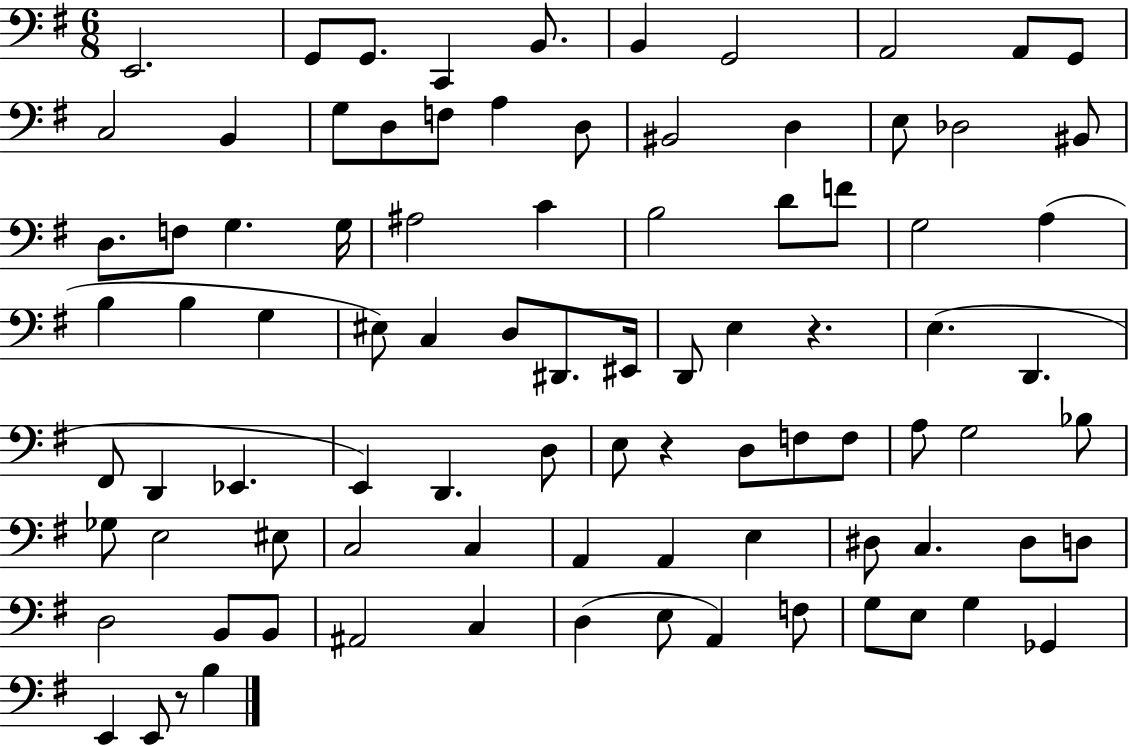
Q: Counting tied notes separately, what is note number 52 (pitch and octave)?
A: E3